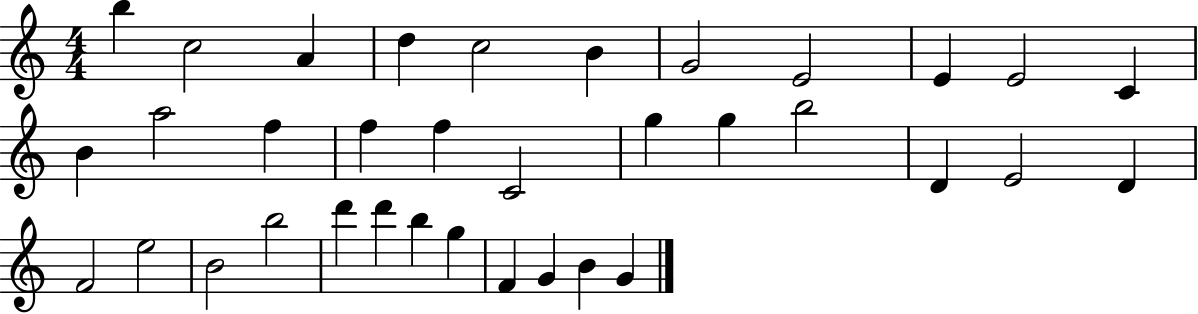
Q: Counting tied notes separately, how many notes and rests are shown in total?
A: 35